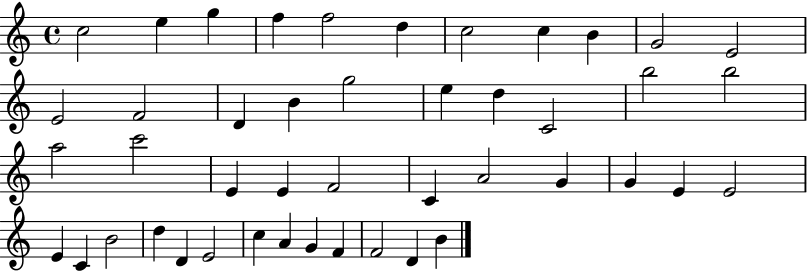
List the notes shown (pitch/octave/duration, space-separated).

C5/h E5/q G5/q F5/q F5/h D5/q C5/h C5/q B4/q G4/h E4/h E4/h F4/h D4/q B4/q G5/h E5/q D5/q C4/h B5/h B5/h A5/h C6/h E4/q E4/q F4/h C4/q A4/h G4/q G4/q E4/q E4/h E4/q C4/q B4/h D5/q D4/q E4/h C5/q A4/q G4/q F4/q F4/h D4/q B4/q